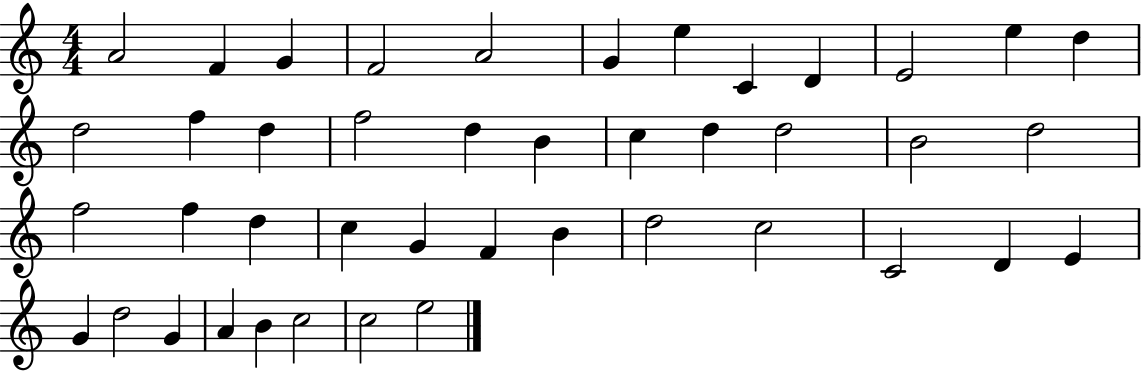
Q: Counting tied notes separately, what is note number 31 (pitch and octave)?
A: D5